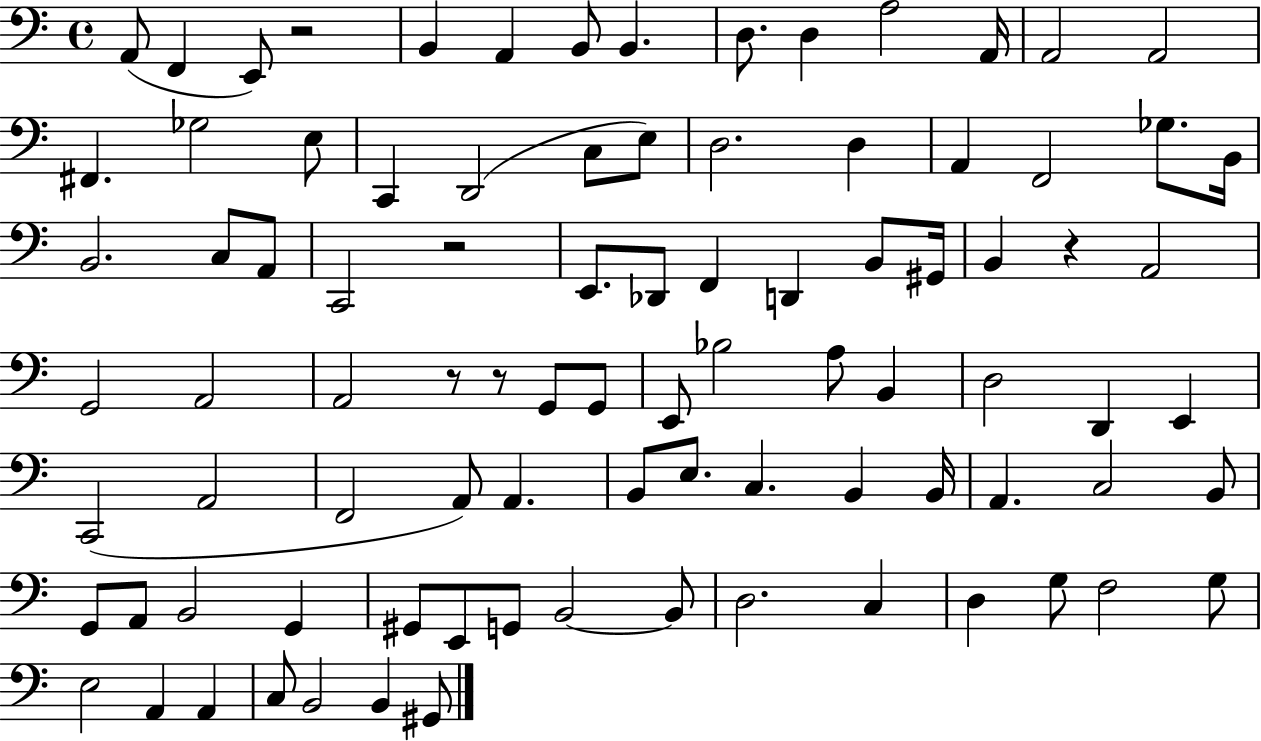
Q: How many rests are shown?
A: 5